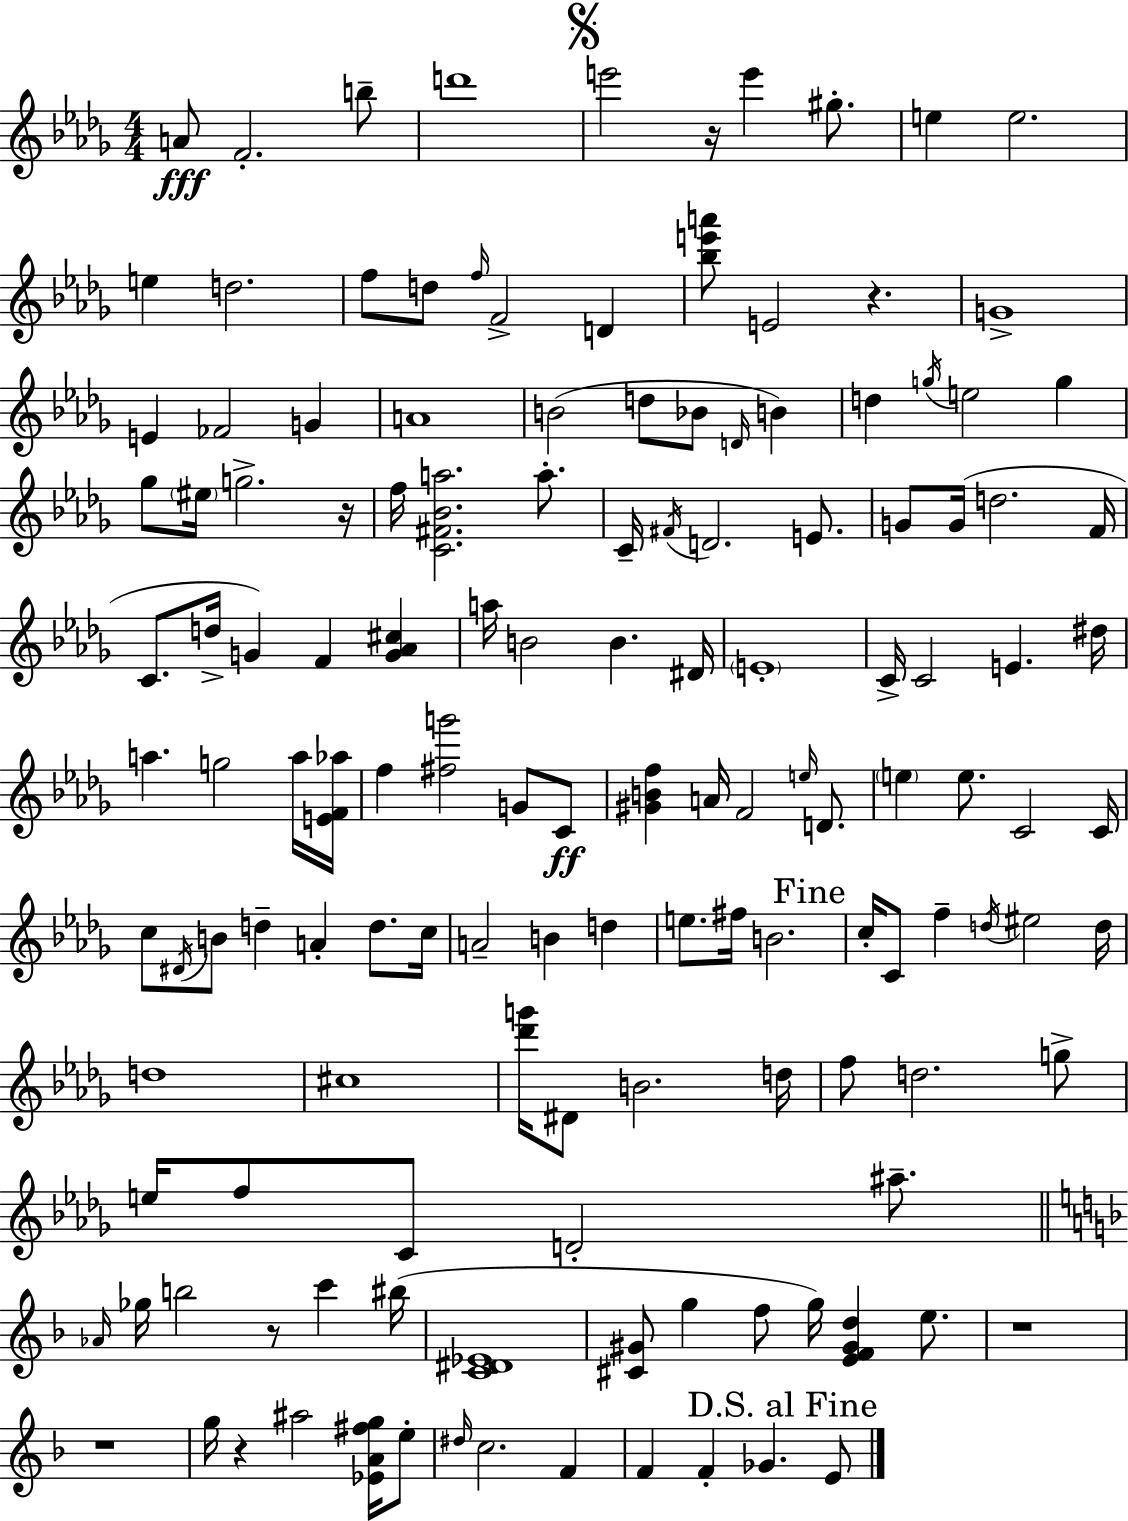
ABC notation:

X:1
T:
M:4/4
L:1/8
K:Bbm
!fff!=A .F6 !tenuto!=b | =d'8 !segno!| =e'4 z/2 =e'2 .^g3/2 | =e2 =e6 |
=e2 =d6 | f =d {f/2} !accent!F4 =D2 | [b=e'=a'] =E4 z3 | !accent!=G8 |
=E2 _F4 =G2 | =A8 | (=B4 =d _B {=D/2} =B2) | =d2 {/=g/2} =e4 =g2 |
g ^e/2 !accent!=g6 z/2 | f/2 [C^FB=a]6 .=a3/2 | !tenuto!C/2 {/^F/2} =D6 =E3/2 | =G (=G/2 =d6 F/2 |
C3/2 !accent!=d/2 =G2) F2 [=GA^c]2 | =a/2 =B4 =B3 ^D/2 | .=E8 | !accent!C/2 C4 =E3 ^d/2 |
=a3 =g4 =a/2 [=EF_a]/2 | f2 [^f=g']4 =G !ff!C | [^G=Bf]2 =A/2 F4 {=e/2} =D3/2 | =e2 =e3/2 C4 C/2 |
c {/^D/2} =B !tenuto!=d2 .=A2 =d3/2 c/2 | !tenuto!=A4 =B2 =d2 | =e3/2 ^f/2 =B6 "^Fine"| .c/2 C !tenuto!f2 {/=d/2} ^e4 =d/2 |
=d8 | ^c8 | [d'=g']/2 ^D =B6 =d/2 | f =d6 !accent!=g |
=e/2 f C .=D4 !tenuto!^a3/2 ||
K:Dm
{_A/2} _g/2 =b4 z c'2 (^b/2 | [C^D_E]8 | [^C^G] =g2 f =g/2) [EF^Gd]2 e3/2 | z8 |
z8 | g/2 z2 ^a4 [_E=A^fg]/2 .=e | {^d/2} c6 F2 | F2 .F2 _G3 E "^D.S. al Fine"|]